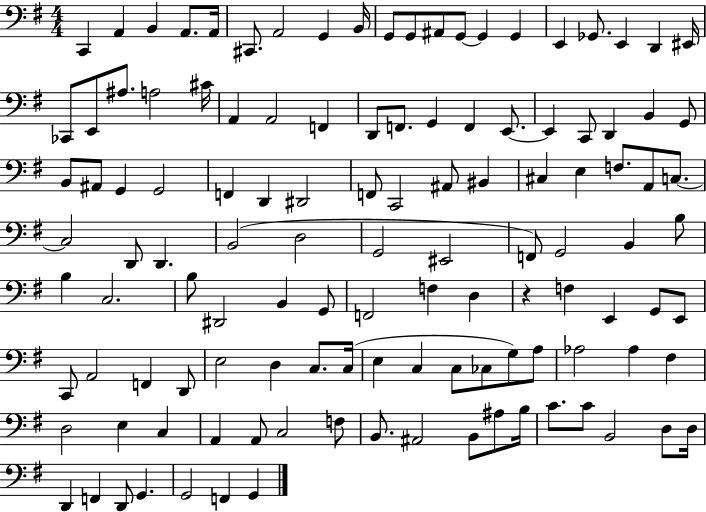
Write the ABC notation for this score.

X:1
T:
M:4/4
L:1/8
K:G clef=bass
C,,2 A,,2 B,,2 A,,3/2 A,,/2 | ^C,,3/2 A,,4 G,,2 B,,/2 | G,, G,, ^A,, G,,- G,,2 G,,2 | E,,2 _G,,3/2 E,,2 D,,2 ^E,,/2 |
_C,, E,, ^A,3/2 =A,4 ^C/2 | A,,2 A,,4 =F,,2 | D,, =F,,3/2 G,,2 =F,,2 E,,3/2- | E,,2 C,, D,,2 B,,2 G,, |
B,, ^A,, G,,2 G,,4 | =F,,2 D,,2 ^D,,4 | =F,, C,,4 ^A,, ^B,,2 | ^C,2 E,2 =F,3/2 A,, =C,3/2- |
C,4 D,, D,,3 | (B,,4 D,4 | G,,4 ^E,,4 | =F,,) G,,4 B,,2 B, |
B,2 C,6 | B, ^D,,4 B,,2 G,, | =F,,4 =F,2 D,2 | z2 =F,2 E,,2 G,, E,, |
C,, A,,4 =F,,2 D,, | E,4 D,2 C,3/2 (C,/2 | E,2 C,2 C, _C, G,) A, | _A,4 _A,2 F,2 |
D,4 E,2 C,2 | A,,2 A,, C,4 =F, | B,,3/2 ^A,,4 B,, ^A, B,/2 | C3/2 C B,,4 D, D,/2 |
D,,2 =F,,2 D,, G,,3 | G,,4 =F,,2 G,,2 |]